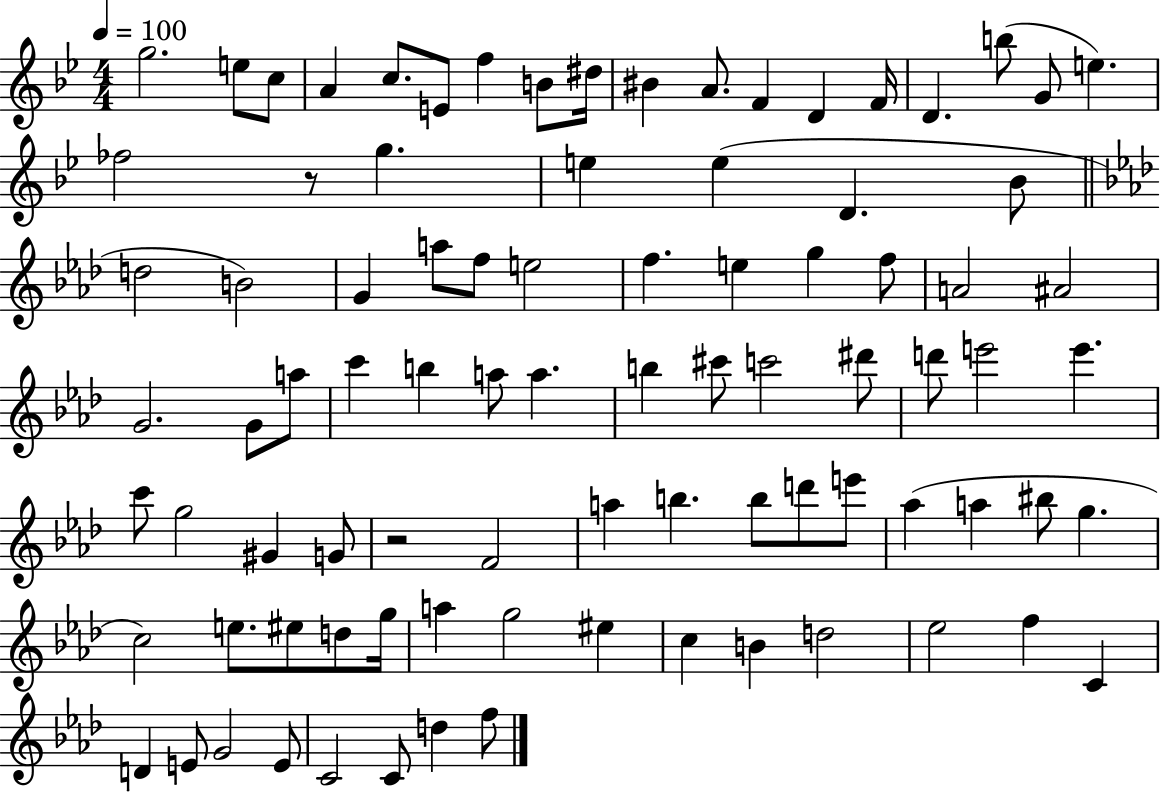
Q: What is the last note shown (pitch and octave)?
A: F5